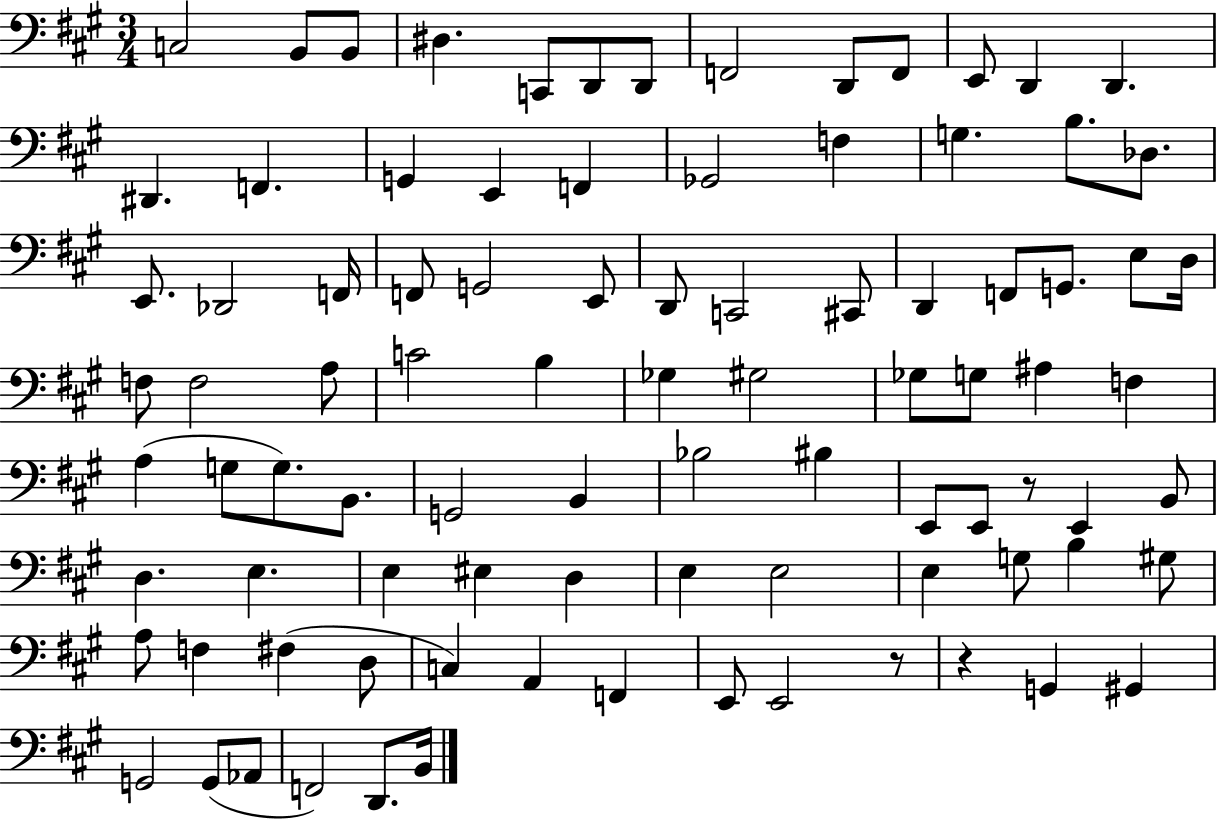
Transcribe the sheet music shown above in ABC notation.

X:1
T:
M:3/4
L:1/8
K:A clef=bass
=C,4 B,, B,, | ^D,3 =C,, =D,, =D,, | =F,,4 D,, =F,, | E,, D,,2 D,,3 |
^D,,3 =F,,3 | =G,,2 E,,2 =F,,2 | _G,,4 =F,2 | =G,3 B,3/2 _D,3/2 |
E,,3/2 _D,,4 =F,,/2 | =F,, =G,,4 E,, | D,, =C,,4 ^C,, | D,,2 =F,, =G,,3/2 E, D,/2 |
=F, =F,4 A, | =C4 B,2 | _G,2 ^G,4 | _G, =G, ^A,2 =F,2 |
(A,2 =G, =G,3/2) B,,3/2 | =G,,4 B,,2 | _B,4 ^B,2 | E,, E,, z E,,2 B,, |
D,3 E,3 | E,2 ^E,2 D,2 | E,2 E,4 | E,2 =G, B,2 ^G, |
A, =F,2 (^F,2 D, | =C,2) A,,2 =F,,2 | E,, E,,4 z | z2 =G,,2 ^G,,2 |
=G,,4 (=G,, _A,, | =F,,4) D,,3/2 B,,/2 |]